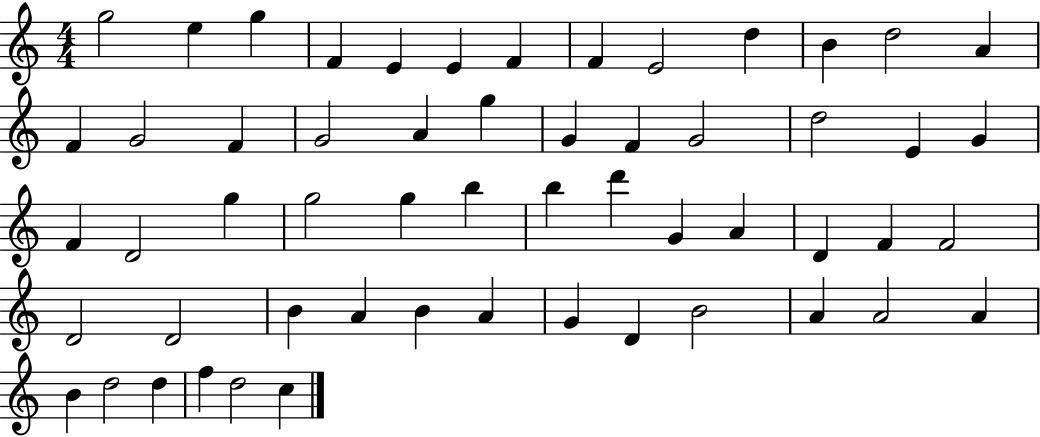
{
  \clef treble
  \numericTimeSignature
  \time 4/4
  \key c \major
  g''2 e''4 g''4 | f'4 e'4 e'4 f'4 | f'4 e'2 d''4 | b'4 d''2 a'4 | \break f'4 g'2 f'4 | g'2 a'4 g''4 | g'4 f'4 g'2 | d''2 e'4 g'4 | \break f'4 d'2 g''4 | g''2 g''4 b''4 | b''4 d'''4 g'4 a'4 | d'4 f'4 f'2 | \break d'2 d'2 | b'4 a'4 b'4 a'4 | g'4 d'4 b'2 | a'4 a'2 a'4 | \break b'4 d''2 d''4 | f''4 d''2 c''4 | \bar "|."
}